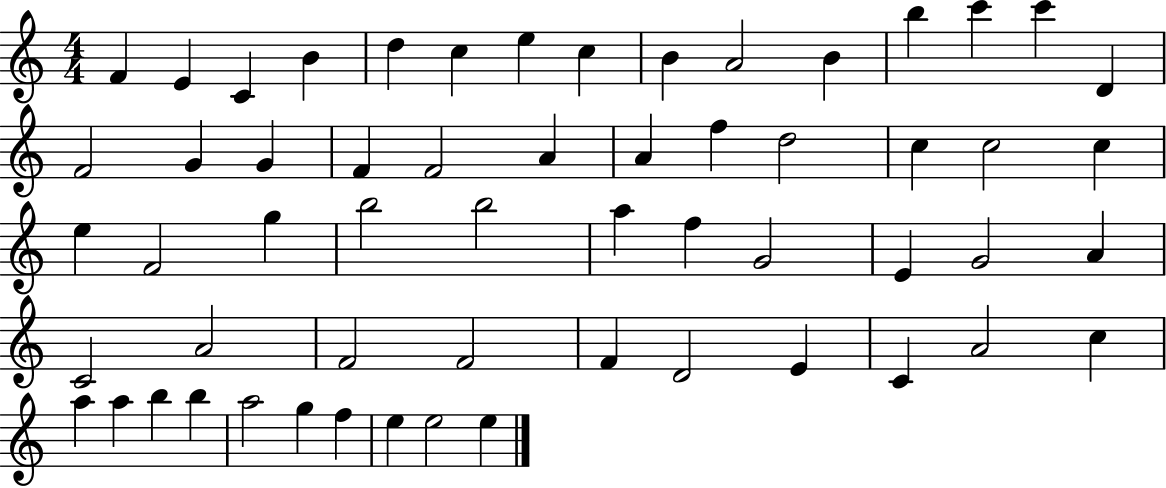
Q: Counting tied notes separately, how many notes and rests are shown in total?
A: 58